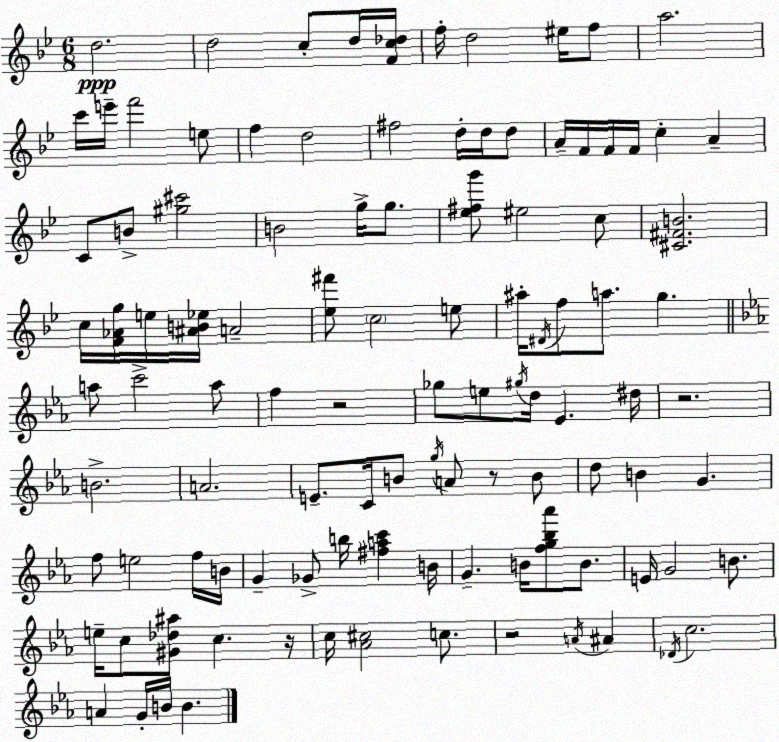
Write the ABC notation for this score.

X:1
T:
M:6/8
L:1/8
K:Gm
!ppp!d6 | d4 .c d/2 [Fc_d]/2 | .f/2 d4 ^e/2 f | a6 |
c'/2 !tenuto!=e'/2 f'4 =e | f2 d4 | ^f4 .d/2 d/2 d | !tenuto!A/2 F/2 F/2 F/2 .c2 !tenuto!A2 |
C !accent!=B [^g^c']4 | =B4 !accent!g/2 g3/2 | [e^fg'] ^e4 c | [^C^F=B]6 |
c/2 [F_Ag]/2 =e/2 [^A=B_e]/2 !tenuto!=A4 | [e^f'] c4 =e | .^a/2 {/^D/2} f =a3/2 g3 ||
K:Eb
=a !accent!c'4 =a | f2 z4 | _g =e {/^g/2} d/2 _E3 ^d/2 | z6 |
!accent!=B6 | =A6 | !tenuto!=E3/2 C/2 =B {/g/2} =A z =B | d =B2 G3 |
f =e4 f/2 =B/2 | !tenuto!G2 !accent!_G =b/2 [^f=ac']2 =B/2 | !tenuto!G3 =B/2 [fg_ba'] =B3/2 | =E/2 G4 =B3/2 |
!tenuto!=e/2 c [^G_d^a] c3 z/2 | c/2 [A^c]4 =c3/2 | z4 {/=A/2} ^A2 | {/_D/2} c6 |
=A2 .G/2 =B/2 =B3 |]